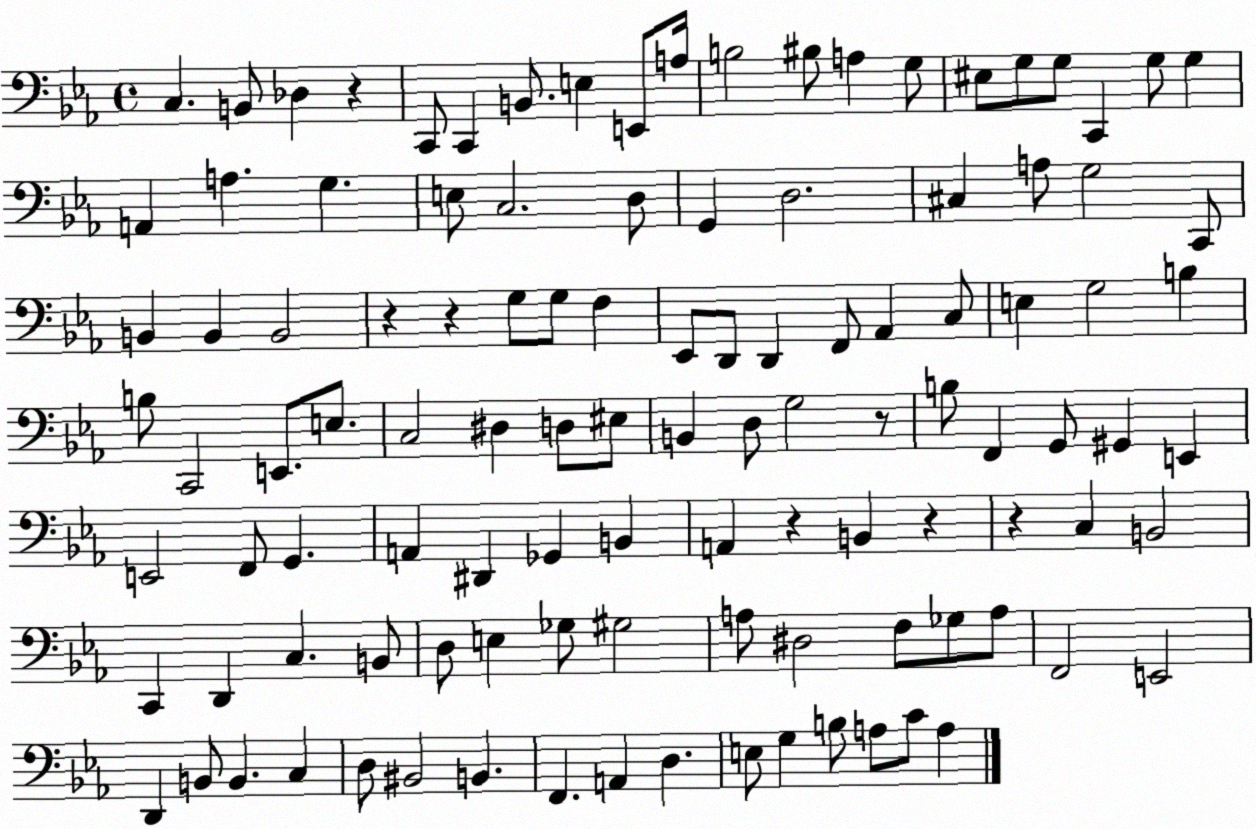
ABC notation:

X:1
T:
M:C
L:1/8
K:Eb clef=bass
C,3 =B,, _D,2 z2 | C,, C,,2 =B,,3/2 =E,2 =E,, =A,/2 | =B,4 ^B, =A,2 G, | ^E, G, G, C,,2 G, G,2 |
=A,,2 =A,3 G,3 | =E, C,6 D, | G,,2 D,6 | ^C,2 =A, G,4 =C,, |
=B,,2 =B,,2 =B,,4 | z2 z2 G, G, F,2 | E,, D,, D,,2 F,, A,,2 C, | =E,2 G,4 =B,2 |
=B, C,,4 =E,,3/2 =E,3/2 | C,4 ^D,2 =D, ^E, | =B,,2 D, G,4 z | =B, F,,2 G,, ^G,,2 =E,,2 |
=E,,4 F,, G,,3 | =A,,2 ^D,,2 _G,,2 =B,,2 | =A,,2 z2 =B,,2 z2 | z2 C,2 =B,,4 |
C,,2 D,,2 C,3 =B,, | D, =E,2 _G, ^G,4 | =A, ^D,4 F, _G, =A, | F,,4 =E,,4 |
D,,2 =B,, =B,,3 C,2 | D, ^B,,4 =B,,3 | F,,3 =A,,2 D,3 | =E, G,2 =B, =A, C =A,2 |]